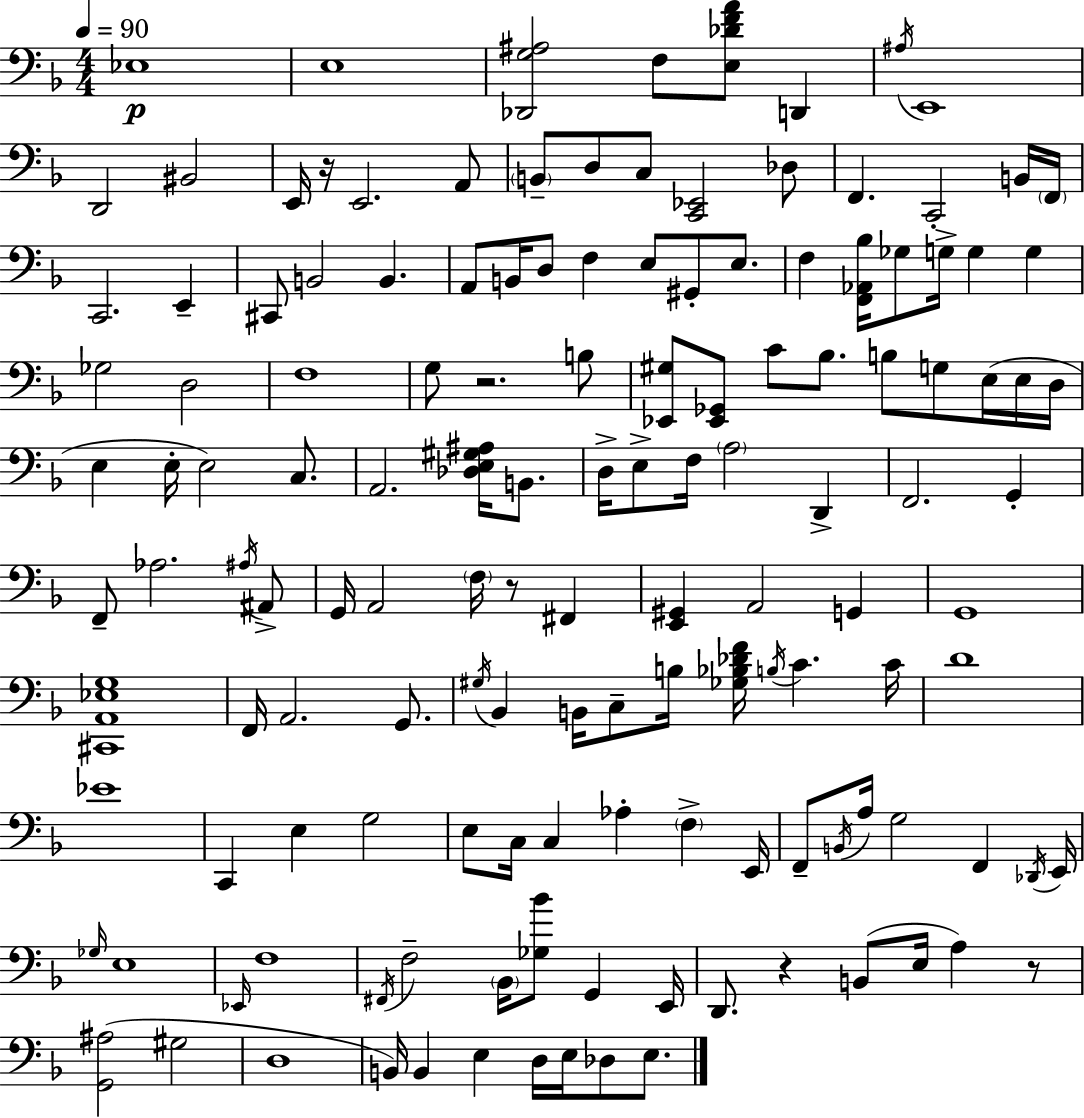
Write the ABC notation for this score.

X:1
T:
M:4/4
L:1/8
Q:1/4=90
K:Dm clef=bass
!p!_E,8 | E,8 | [_D,,G,^A,]4 F, [E,_DF=A] =D,,2 | {/^A,/2} E,,8 |
D,,4 ^B,,4 | E,,/2 z/2 E,,6 A,, | !tenuto!=B,, D, C, [C,,_E,,]4 _D, | F,,3 .C,,4 =B,,/2 F,,/2 |
C,,6 !tenuto!E,,2 | ^C,, =B,,4 =B,,3 | A,, =B,,/2 D, F,2 E, .^G,, E,3/2 | F,2 [F,,_A,,B,]/2 _G, !accent!=G,/2 =G,2 =G,2 |
_G,4 D,4 | F,8 | G, z6 =B, | [_E,,^G,] [_E,,_G,,] C B,3/2 =B, =G, (=E,/2 =E,/2 D,/2 |
E,2 .E,/2 E,4) C,3/2 | A,,6 [_D,E,^G,^A,]/2 =B,,3/2 | !accent!D,/2 !accent!E, F,/2 A,4 !accent!D,,2 | F,,6 .G,,2 |
!tenuto!F,, _A,6 {/^A,/2} !accent!^A,, | G,,/2 A,,4 F,/2 z ^F,,2 | [E,,^G,,]2 A,,4 =G,,2 | G,,8 |
[^C,,A,,_E,G,]8 | F,,/2 A,,6 G,,3/2 | {/^G,/2} B,,2 =B,,/2 !tenuto!C, =B,/2 [_G,_B,_DF]/2 {/=B,/2} C3 C/2 | D8 |
_E8 | C,,2 E,2 G,4 | E, C,/2 C,2 ._A,2 !accent!F,2 E,,/2 | !tenuto!F,, {/=B,,/2} A,/2 G,4 F,,2 {/_D,,/2} E,,/2 |
{_G,/2} E,8 | {_E,,/2} F,8 | {/^F,,/2} !tenuto!=F,4 B,,/2 [_G,B] =G,,2 E,,/2 | D,,3/2 z2 (=B,, E,/2 A,2) z |
([G,,^A,]4 ^G,4 | D,8 | =B,,/2) =B,,2 E,2 D,/2 E,/2 _D, E,3/2 |]